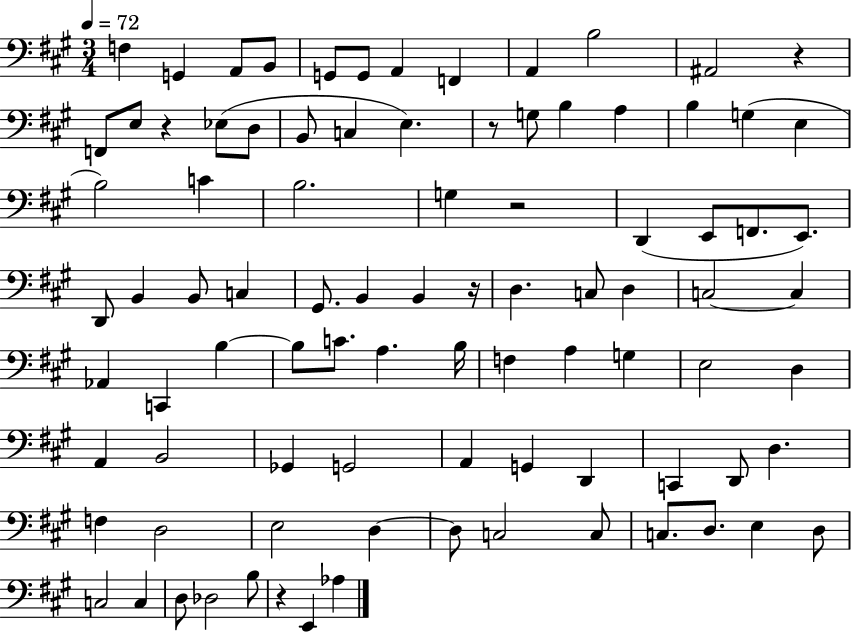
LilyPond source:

{
  \clef bass
  \numericTimeSignature
  \time 3/4
  \key a \major
  \tempo 4 = 72
  f4 g,4 a,8 b,8 | g,8 g,8 a,4 f,4 | a,4 b2 | ais,2 r4 | \break f,8 e8 r4 ees8( d8 | b,8 c4 e4.) | r8 g8 b4 a4 | b4 g4( e4 | \break b2) c'4 | b2. | g4 r2 | d,4( e,8 f,8. e,8.) | \break d,8 b,4 b,8 c4 | gis,8. b,4 b,4 r16 | d4. c8 d4 | c2~ c4 | \break aes,4 c,4 b4~ | b8 c'8. a4. b16 | f4 a4 g4 | e2 d4 | \break a,4 b,2 | ges,4 g,2 | a,4 g,4 d,4 | c,4 d,8 d4. | \break f4 d2 | e2 d4~ | d8 c2 c8 | c8. d8. e4 d8 | \break c2 c4 | d8 des2 b8 | r4 e,4 aes4 | \bar "|."
}